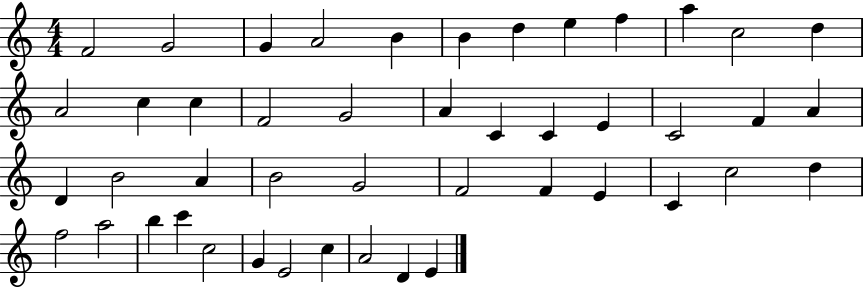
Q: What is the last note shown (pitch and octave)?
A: E4